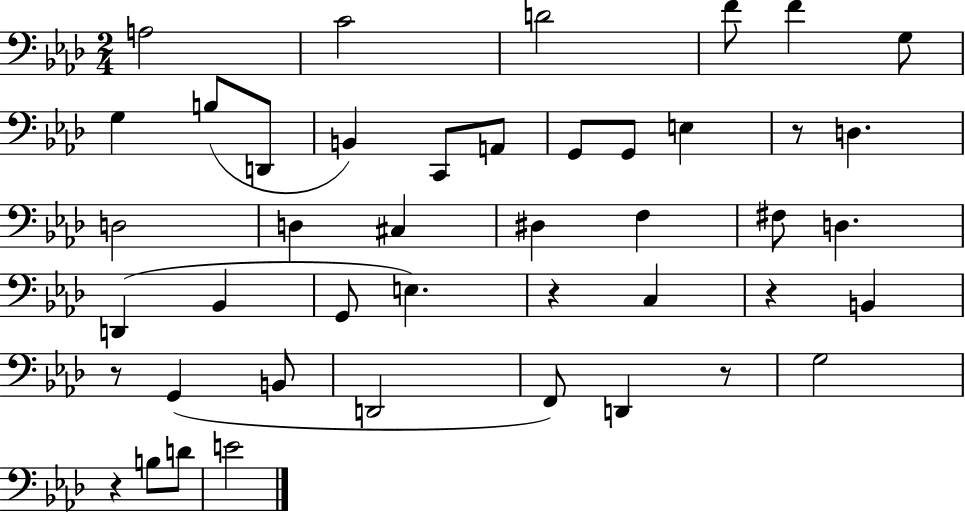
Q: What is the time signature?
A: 2/4